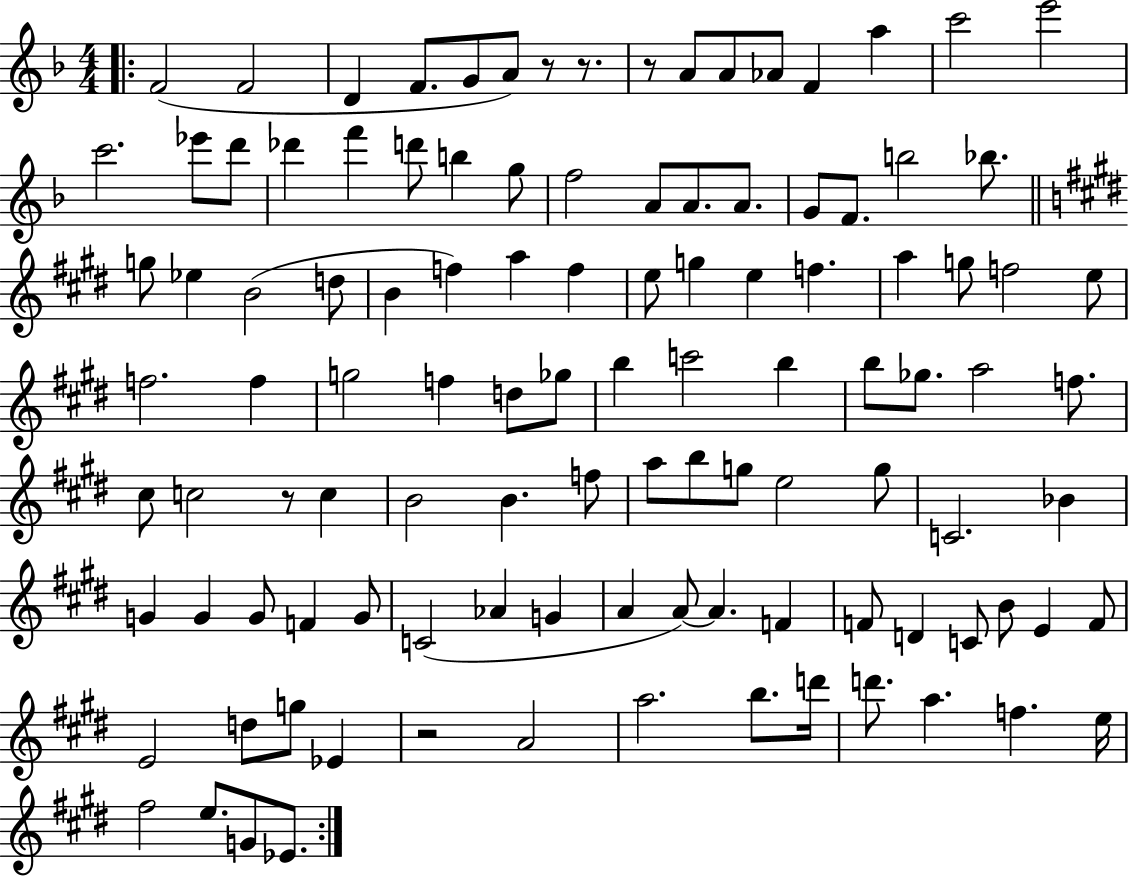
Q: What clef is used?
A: treble